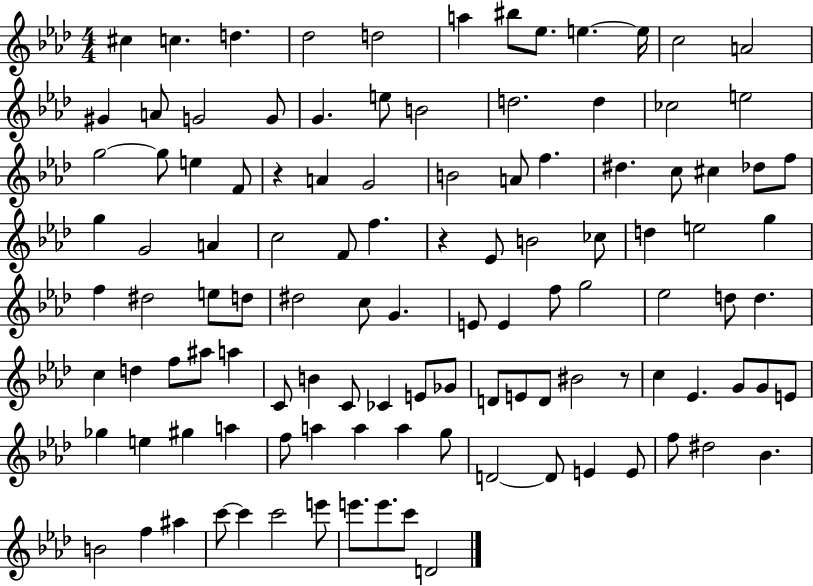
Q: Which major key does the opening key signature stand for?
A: Ab major